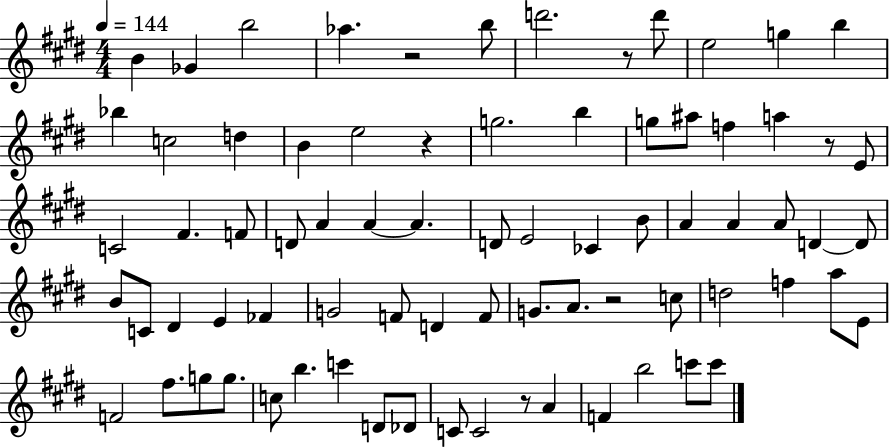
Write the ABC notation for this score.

X:1
T:
M:4/4
L:1/8
Q:1/4=144
K:E
B2 _G2 b4 | _a3 z4 b | =d'6 z =d' | e4 =g2 b2 |
_b2 =c4 =d2 | B2 e4 z2 | =g6 b2 | =g ^a =f2 =a2 z E |
=C4 F3 =F | =D A2 A2- A3 | =D E4 _C2 B | A2 A2 A =D2- =D |
B =C D2 E2 _F2 | =G4 =F =D2 =F | =G3/2 A3/2 z4 =c | =d4 =f2 a E |
=F4 ^f3/2 =g =g3/2 | =c b3 =c'2 =D _D | =C =C4 z A2 | =F2 b4 =c' =c' |]